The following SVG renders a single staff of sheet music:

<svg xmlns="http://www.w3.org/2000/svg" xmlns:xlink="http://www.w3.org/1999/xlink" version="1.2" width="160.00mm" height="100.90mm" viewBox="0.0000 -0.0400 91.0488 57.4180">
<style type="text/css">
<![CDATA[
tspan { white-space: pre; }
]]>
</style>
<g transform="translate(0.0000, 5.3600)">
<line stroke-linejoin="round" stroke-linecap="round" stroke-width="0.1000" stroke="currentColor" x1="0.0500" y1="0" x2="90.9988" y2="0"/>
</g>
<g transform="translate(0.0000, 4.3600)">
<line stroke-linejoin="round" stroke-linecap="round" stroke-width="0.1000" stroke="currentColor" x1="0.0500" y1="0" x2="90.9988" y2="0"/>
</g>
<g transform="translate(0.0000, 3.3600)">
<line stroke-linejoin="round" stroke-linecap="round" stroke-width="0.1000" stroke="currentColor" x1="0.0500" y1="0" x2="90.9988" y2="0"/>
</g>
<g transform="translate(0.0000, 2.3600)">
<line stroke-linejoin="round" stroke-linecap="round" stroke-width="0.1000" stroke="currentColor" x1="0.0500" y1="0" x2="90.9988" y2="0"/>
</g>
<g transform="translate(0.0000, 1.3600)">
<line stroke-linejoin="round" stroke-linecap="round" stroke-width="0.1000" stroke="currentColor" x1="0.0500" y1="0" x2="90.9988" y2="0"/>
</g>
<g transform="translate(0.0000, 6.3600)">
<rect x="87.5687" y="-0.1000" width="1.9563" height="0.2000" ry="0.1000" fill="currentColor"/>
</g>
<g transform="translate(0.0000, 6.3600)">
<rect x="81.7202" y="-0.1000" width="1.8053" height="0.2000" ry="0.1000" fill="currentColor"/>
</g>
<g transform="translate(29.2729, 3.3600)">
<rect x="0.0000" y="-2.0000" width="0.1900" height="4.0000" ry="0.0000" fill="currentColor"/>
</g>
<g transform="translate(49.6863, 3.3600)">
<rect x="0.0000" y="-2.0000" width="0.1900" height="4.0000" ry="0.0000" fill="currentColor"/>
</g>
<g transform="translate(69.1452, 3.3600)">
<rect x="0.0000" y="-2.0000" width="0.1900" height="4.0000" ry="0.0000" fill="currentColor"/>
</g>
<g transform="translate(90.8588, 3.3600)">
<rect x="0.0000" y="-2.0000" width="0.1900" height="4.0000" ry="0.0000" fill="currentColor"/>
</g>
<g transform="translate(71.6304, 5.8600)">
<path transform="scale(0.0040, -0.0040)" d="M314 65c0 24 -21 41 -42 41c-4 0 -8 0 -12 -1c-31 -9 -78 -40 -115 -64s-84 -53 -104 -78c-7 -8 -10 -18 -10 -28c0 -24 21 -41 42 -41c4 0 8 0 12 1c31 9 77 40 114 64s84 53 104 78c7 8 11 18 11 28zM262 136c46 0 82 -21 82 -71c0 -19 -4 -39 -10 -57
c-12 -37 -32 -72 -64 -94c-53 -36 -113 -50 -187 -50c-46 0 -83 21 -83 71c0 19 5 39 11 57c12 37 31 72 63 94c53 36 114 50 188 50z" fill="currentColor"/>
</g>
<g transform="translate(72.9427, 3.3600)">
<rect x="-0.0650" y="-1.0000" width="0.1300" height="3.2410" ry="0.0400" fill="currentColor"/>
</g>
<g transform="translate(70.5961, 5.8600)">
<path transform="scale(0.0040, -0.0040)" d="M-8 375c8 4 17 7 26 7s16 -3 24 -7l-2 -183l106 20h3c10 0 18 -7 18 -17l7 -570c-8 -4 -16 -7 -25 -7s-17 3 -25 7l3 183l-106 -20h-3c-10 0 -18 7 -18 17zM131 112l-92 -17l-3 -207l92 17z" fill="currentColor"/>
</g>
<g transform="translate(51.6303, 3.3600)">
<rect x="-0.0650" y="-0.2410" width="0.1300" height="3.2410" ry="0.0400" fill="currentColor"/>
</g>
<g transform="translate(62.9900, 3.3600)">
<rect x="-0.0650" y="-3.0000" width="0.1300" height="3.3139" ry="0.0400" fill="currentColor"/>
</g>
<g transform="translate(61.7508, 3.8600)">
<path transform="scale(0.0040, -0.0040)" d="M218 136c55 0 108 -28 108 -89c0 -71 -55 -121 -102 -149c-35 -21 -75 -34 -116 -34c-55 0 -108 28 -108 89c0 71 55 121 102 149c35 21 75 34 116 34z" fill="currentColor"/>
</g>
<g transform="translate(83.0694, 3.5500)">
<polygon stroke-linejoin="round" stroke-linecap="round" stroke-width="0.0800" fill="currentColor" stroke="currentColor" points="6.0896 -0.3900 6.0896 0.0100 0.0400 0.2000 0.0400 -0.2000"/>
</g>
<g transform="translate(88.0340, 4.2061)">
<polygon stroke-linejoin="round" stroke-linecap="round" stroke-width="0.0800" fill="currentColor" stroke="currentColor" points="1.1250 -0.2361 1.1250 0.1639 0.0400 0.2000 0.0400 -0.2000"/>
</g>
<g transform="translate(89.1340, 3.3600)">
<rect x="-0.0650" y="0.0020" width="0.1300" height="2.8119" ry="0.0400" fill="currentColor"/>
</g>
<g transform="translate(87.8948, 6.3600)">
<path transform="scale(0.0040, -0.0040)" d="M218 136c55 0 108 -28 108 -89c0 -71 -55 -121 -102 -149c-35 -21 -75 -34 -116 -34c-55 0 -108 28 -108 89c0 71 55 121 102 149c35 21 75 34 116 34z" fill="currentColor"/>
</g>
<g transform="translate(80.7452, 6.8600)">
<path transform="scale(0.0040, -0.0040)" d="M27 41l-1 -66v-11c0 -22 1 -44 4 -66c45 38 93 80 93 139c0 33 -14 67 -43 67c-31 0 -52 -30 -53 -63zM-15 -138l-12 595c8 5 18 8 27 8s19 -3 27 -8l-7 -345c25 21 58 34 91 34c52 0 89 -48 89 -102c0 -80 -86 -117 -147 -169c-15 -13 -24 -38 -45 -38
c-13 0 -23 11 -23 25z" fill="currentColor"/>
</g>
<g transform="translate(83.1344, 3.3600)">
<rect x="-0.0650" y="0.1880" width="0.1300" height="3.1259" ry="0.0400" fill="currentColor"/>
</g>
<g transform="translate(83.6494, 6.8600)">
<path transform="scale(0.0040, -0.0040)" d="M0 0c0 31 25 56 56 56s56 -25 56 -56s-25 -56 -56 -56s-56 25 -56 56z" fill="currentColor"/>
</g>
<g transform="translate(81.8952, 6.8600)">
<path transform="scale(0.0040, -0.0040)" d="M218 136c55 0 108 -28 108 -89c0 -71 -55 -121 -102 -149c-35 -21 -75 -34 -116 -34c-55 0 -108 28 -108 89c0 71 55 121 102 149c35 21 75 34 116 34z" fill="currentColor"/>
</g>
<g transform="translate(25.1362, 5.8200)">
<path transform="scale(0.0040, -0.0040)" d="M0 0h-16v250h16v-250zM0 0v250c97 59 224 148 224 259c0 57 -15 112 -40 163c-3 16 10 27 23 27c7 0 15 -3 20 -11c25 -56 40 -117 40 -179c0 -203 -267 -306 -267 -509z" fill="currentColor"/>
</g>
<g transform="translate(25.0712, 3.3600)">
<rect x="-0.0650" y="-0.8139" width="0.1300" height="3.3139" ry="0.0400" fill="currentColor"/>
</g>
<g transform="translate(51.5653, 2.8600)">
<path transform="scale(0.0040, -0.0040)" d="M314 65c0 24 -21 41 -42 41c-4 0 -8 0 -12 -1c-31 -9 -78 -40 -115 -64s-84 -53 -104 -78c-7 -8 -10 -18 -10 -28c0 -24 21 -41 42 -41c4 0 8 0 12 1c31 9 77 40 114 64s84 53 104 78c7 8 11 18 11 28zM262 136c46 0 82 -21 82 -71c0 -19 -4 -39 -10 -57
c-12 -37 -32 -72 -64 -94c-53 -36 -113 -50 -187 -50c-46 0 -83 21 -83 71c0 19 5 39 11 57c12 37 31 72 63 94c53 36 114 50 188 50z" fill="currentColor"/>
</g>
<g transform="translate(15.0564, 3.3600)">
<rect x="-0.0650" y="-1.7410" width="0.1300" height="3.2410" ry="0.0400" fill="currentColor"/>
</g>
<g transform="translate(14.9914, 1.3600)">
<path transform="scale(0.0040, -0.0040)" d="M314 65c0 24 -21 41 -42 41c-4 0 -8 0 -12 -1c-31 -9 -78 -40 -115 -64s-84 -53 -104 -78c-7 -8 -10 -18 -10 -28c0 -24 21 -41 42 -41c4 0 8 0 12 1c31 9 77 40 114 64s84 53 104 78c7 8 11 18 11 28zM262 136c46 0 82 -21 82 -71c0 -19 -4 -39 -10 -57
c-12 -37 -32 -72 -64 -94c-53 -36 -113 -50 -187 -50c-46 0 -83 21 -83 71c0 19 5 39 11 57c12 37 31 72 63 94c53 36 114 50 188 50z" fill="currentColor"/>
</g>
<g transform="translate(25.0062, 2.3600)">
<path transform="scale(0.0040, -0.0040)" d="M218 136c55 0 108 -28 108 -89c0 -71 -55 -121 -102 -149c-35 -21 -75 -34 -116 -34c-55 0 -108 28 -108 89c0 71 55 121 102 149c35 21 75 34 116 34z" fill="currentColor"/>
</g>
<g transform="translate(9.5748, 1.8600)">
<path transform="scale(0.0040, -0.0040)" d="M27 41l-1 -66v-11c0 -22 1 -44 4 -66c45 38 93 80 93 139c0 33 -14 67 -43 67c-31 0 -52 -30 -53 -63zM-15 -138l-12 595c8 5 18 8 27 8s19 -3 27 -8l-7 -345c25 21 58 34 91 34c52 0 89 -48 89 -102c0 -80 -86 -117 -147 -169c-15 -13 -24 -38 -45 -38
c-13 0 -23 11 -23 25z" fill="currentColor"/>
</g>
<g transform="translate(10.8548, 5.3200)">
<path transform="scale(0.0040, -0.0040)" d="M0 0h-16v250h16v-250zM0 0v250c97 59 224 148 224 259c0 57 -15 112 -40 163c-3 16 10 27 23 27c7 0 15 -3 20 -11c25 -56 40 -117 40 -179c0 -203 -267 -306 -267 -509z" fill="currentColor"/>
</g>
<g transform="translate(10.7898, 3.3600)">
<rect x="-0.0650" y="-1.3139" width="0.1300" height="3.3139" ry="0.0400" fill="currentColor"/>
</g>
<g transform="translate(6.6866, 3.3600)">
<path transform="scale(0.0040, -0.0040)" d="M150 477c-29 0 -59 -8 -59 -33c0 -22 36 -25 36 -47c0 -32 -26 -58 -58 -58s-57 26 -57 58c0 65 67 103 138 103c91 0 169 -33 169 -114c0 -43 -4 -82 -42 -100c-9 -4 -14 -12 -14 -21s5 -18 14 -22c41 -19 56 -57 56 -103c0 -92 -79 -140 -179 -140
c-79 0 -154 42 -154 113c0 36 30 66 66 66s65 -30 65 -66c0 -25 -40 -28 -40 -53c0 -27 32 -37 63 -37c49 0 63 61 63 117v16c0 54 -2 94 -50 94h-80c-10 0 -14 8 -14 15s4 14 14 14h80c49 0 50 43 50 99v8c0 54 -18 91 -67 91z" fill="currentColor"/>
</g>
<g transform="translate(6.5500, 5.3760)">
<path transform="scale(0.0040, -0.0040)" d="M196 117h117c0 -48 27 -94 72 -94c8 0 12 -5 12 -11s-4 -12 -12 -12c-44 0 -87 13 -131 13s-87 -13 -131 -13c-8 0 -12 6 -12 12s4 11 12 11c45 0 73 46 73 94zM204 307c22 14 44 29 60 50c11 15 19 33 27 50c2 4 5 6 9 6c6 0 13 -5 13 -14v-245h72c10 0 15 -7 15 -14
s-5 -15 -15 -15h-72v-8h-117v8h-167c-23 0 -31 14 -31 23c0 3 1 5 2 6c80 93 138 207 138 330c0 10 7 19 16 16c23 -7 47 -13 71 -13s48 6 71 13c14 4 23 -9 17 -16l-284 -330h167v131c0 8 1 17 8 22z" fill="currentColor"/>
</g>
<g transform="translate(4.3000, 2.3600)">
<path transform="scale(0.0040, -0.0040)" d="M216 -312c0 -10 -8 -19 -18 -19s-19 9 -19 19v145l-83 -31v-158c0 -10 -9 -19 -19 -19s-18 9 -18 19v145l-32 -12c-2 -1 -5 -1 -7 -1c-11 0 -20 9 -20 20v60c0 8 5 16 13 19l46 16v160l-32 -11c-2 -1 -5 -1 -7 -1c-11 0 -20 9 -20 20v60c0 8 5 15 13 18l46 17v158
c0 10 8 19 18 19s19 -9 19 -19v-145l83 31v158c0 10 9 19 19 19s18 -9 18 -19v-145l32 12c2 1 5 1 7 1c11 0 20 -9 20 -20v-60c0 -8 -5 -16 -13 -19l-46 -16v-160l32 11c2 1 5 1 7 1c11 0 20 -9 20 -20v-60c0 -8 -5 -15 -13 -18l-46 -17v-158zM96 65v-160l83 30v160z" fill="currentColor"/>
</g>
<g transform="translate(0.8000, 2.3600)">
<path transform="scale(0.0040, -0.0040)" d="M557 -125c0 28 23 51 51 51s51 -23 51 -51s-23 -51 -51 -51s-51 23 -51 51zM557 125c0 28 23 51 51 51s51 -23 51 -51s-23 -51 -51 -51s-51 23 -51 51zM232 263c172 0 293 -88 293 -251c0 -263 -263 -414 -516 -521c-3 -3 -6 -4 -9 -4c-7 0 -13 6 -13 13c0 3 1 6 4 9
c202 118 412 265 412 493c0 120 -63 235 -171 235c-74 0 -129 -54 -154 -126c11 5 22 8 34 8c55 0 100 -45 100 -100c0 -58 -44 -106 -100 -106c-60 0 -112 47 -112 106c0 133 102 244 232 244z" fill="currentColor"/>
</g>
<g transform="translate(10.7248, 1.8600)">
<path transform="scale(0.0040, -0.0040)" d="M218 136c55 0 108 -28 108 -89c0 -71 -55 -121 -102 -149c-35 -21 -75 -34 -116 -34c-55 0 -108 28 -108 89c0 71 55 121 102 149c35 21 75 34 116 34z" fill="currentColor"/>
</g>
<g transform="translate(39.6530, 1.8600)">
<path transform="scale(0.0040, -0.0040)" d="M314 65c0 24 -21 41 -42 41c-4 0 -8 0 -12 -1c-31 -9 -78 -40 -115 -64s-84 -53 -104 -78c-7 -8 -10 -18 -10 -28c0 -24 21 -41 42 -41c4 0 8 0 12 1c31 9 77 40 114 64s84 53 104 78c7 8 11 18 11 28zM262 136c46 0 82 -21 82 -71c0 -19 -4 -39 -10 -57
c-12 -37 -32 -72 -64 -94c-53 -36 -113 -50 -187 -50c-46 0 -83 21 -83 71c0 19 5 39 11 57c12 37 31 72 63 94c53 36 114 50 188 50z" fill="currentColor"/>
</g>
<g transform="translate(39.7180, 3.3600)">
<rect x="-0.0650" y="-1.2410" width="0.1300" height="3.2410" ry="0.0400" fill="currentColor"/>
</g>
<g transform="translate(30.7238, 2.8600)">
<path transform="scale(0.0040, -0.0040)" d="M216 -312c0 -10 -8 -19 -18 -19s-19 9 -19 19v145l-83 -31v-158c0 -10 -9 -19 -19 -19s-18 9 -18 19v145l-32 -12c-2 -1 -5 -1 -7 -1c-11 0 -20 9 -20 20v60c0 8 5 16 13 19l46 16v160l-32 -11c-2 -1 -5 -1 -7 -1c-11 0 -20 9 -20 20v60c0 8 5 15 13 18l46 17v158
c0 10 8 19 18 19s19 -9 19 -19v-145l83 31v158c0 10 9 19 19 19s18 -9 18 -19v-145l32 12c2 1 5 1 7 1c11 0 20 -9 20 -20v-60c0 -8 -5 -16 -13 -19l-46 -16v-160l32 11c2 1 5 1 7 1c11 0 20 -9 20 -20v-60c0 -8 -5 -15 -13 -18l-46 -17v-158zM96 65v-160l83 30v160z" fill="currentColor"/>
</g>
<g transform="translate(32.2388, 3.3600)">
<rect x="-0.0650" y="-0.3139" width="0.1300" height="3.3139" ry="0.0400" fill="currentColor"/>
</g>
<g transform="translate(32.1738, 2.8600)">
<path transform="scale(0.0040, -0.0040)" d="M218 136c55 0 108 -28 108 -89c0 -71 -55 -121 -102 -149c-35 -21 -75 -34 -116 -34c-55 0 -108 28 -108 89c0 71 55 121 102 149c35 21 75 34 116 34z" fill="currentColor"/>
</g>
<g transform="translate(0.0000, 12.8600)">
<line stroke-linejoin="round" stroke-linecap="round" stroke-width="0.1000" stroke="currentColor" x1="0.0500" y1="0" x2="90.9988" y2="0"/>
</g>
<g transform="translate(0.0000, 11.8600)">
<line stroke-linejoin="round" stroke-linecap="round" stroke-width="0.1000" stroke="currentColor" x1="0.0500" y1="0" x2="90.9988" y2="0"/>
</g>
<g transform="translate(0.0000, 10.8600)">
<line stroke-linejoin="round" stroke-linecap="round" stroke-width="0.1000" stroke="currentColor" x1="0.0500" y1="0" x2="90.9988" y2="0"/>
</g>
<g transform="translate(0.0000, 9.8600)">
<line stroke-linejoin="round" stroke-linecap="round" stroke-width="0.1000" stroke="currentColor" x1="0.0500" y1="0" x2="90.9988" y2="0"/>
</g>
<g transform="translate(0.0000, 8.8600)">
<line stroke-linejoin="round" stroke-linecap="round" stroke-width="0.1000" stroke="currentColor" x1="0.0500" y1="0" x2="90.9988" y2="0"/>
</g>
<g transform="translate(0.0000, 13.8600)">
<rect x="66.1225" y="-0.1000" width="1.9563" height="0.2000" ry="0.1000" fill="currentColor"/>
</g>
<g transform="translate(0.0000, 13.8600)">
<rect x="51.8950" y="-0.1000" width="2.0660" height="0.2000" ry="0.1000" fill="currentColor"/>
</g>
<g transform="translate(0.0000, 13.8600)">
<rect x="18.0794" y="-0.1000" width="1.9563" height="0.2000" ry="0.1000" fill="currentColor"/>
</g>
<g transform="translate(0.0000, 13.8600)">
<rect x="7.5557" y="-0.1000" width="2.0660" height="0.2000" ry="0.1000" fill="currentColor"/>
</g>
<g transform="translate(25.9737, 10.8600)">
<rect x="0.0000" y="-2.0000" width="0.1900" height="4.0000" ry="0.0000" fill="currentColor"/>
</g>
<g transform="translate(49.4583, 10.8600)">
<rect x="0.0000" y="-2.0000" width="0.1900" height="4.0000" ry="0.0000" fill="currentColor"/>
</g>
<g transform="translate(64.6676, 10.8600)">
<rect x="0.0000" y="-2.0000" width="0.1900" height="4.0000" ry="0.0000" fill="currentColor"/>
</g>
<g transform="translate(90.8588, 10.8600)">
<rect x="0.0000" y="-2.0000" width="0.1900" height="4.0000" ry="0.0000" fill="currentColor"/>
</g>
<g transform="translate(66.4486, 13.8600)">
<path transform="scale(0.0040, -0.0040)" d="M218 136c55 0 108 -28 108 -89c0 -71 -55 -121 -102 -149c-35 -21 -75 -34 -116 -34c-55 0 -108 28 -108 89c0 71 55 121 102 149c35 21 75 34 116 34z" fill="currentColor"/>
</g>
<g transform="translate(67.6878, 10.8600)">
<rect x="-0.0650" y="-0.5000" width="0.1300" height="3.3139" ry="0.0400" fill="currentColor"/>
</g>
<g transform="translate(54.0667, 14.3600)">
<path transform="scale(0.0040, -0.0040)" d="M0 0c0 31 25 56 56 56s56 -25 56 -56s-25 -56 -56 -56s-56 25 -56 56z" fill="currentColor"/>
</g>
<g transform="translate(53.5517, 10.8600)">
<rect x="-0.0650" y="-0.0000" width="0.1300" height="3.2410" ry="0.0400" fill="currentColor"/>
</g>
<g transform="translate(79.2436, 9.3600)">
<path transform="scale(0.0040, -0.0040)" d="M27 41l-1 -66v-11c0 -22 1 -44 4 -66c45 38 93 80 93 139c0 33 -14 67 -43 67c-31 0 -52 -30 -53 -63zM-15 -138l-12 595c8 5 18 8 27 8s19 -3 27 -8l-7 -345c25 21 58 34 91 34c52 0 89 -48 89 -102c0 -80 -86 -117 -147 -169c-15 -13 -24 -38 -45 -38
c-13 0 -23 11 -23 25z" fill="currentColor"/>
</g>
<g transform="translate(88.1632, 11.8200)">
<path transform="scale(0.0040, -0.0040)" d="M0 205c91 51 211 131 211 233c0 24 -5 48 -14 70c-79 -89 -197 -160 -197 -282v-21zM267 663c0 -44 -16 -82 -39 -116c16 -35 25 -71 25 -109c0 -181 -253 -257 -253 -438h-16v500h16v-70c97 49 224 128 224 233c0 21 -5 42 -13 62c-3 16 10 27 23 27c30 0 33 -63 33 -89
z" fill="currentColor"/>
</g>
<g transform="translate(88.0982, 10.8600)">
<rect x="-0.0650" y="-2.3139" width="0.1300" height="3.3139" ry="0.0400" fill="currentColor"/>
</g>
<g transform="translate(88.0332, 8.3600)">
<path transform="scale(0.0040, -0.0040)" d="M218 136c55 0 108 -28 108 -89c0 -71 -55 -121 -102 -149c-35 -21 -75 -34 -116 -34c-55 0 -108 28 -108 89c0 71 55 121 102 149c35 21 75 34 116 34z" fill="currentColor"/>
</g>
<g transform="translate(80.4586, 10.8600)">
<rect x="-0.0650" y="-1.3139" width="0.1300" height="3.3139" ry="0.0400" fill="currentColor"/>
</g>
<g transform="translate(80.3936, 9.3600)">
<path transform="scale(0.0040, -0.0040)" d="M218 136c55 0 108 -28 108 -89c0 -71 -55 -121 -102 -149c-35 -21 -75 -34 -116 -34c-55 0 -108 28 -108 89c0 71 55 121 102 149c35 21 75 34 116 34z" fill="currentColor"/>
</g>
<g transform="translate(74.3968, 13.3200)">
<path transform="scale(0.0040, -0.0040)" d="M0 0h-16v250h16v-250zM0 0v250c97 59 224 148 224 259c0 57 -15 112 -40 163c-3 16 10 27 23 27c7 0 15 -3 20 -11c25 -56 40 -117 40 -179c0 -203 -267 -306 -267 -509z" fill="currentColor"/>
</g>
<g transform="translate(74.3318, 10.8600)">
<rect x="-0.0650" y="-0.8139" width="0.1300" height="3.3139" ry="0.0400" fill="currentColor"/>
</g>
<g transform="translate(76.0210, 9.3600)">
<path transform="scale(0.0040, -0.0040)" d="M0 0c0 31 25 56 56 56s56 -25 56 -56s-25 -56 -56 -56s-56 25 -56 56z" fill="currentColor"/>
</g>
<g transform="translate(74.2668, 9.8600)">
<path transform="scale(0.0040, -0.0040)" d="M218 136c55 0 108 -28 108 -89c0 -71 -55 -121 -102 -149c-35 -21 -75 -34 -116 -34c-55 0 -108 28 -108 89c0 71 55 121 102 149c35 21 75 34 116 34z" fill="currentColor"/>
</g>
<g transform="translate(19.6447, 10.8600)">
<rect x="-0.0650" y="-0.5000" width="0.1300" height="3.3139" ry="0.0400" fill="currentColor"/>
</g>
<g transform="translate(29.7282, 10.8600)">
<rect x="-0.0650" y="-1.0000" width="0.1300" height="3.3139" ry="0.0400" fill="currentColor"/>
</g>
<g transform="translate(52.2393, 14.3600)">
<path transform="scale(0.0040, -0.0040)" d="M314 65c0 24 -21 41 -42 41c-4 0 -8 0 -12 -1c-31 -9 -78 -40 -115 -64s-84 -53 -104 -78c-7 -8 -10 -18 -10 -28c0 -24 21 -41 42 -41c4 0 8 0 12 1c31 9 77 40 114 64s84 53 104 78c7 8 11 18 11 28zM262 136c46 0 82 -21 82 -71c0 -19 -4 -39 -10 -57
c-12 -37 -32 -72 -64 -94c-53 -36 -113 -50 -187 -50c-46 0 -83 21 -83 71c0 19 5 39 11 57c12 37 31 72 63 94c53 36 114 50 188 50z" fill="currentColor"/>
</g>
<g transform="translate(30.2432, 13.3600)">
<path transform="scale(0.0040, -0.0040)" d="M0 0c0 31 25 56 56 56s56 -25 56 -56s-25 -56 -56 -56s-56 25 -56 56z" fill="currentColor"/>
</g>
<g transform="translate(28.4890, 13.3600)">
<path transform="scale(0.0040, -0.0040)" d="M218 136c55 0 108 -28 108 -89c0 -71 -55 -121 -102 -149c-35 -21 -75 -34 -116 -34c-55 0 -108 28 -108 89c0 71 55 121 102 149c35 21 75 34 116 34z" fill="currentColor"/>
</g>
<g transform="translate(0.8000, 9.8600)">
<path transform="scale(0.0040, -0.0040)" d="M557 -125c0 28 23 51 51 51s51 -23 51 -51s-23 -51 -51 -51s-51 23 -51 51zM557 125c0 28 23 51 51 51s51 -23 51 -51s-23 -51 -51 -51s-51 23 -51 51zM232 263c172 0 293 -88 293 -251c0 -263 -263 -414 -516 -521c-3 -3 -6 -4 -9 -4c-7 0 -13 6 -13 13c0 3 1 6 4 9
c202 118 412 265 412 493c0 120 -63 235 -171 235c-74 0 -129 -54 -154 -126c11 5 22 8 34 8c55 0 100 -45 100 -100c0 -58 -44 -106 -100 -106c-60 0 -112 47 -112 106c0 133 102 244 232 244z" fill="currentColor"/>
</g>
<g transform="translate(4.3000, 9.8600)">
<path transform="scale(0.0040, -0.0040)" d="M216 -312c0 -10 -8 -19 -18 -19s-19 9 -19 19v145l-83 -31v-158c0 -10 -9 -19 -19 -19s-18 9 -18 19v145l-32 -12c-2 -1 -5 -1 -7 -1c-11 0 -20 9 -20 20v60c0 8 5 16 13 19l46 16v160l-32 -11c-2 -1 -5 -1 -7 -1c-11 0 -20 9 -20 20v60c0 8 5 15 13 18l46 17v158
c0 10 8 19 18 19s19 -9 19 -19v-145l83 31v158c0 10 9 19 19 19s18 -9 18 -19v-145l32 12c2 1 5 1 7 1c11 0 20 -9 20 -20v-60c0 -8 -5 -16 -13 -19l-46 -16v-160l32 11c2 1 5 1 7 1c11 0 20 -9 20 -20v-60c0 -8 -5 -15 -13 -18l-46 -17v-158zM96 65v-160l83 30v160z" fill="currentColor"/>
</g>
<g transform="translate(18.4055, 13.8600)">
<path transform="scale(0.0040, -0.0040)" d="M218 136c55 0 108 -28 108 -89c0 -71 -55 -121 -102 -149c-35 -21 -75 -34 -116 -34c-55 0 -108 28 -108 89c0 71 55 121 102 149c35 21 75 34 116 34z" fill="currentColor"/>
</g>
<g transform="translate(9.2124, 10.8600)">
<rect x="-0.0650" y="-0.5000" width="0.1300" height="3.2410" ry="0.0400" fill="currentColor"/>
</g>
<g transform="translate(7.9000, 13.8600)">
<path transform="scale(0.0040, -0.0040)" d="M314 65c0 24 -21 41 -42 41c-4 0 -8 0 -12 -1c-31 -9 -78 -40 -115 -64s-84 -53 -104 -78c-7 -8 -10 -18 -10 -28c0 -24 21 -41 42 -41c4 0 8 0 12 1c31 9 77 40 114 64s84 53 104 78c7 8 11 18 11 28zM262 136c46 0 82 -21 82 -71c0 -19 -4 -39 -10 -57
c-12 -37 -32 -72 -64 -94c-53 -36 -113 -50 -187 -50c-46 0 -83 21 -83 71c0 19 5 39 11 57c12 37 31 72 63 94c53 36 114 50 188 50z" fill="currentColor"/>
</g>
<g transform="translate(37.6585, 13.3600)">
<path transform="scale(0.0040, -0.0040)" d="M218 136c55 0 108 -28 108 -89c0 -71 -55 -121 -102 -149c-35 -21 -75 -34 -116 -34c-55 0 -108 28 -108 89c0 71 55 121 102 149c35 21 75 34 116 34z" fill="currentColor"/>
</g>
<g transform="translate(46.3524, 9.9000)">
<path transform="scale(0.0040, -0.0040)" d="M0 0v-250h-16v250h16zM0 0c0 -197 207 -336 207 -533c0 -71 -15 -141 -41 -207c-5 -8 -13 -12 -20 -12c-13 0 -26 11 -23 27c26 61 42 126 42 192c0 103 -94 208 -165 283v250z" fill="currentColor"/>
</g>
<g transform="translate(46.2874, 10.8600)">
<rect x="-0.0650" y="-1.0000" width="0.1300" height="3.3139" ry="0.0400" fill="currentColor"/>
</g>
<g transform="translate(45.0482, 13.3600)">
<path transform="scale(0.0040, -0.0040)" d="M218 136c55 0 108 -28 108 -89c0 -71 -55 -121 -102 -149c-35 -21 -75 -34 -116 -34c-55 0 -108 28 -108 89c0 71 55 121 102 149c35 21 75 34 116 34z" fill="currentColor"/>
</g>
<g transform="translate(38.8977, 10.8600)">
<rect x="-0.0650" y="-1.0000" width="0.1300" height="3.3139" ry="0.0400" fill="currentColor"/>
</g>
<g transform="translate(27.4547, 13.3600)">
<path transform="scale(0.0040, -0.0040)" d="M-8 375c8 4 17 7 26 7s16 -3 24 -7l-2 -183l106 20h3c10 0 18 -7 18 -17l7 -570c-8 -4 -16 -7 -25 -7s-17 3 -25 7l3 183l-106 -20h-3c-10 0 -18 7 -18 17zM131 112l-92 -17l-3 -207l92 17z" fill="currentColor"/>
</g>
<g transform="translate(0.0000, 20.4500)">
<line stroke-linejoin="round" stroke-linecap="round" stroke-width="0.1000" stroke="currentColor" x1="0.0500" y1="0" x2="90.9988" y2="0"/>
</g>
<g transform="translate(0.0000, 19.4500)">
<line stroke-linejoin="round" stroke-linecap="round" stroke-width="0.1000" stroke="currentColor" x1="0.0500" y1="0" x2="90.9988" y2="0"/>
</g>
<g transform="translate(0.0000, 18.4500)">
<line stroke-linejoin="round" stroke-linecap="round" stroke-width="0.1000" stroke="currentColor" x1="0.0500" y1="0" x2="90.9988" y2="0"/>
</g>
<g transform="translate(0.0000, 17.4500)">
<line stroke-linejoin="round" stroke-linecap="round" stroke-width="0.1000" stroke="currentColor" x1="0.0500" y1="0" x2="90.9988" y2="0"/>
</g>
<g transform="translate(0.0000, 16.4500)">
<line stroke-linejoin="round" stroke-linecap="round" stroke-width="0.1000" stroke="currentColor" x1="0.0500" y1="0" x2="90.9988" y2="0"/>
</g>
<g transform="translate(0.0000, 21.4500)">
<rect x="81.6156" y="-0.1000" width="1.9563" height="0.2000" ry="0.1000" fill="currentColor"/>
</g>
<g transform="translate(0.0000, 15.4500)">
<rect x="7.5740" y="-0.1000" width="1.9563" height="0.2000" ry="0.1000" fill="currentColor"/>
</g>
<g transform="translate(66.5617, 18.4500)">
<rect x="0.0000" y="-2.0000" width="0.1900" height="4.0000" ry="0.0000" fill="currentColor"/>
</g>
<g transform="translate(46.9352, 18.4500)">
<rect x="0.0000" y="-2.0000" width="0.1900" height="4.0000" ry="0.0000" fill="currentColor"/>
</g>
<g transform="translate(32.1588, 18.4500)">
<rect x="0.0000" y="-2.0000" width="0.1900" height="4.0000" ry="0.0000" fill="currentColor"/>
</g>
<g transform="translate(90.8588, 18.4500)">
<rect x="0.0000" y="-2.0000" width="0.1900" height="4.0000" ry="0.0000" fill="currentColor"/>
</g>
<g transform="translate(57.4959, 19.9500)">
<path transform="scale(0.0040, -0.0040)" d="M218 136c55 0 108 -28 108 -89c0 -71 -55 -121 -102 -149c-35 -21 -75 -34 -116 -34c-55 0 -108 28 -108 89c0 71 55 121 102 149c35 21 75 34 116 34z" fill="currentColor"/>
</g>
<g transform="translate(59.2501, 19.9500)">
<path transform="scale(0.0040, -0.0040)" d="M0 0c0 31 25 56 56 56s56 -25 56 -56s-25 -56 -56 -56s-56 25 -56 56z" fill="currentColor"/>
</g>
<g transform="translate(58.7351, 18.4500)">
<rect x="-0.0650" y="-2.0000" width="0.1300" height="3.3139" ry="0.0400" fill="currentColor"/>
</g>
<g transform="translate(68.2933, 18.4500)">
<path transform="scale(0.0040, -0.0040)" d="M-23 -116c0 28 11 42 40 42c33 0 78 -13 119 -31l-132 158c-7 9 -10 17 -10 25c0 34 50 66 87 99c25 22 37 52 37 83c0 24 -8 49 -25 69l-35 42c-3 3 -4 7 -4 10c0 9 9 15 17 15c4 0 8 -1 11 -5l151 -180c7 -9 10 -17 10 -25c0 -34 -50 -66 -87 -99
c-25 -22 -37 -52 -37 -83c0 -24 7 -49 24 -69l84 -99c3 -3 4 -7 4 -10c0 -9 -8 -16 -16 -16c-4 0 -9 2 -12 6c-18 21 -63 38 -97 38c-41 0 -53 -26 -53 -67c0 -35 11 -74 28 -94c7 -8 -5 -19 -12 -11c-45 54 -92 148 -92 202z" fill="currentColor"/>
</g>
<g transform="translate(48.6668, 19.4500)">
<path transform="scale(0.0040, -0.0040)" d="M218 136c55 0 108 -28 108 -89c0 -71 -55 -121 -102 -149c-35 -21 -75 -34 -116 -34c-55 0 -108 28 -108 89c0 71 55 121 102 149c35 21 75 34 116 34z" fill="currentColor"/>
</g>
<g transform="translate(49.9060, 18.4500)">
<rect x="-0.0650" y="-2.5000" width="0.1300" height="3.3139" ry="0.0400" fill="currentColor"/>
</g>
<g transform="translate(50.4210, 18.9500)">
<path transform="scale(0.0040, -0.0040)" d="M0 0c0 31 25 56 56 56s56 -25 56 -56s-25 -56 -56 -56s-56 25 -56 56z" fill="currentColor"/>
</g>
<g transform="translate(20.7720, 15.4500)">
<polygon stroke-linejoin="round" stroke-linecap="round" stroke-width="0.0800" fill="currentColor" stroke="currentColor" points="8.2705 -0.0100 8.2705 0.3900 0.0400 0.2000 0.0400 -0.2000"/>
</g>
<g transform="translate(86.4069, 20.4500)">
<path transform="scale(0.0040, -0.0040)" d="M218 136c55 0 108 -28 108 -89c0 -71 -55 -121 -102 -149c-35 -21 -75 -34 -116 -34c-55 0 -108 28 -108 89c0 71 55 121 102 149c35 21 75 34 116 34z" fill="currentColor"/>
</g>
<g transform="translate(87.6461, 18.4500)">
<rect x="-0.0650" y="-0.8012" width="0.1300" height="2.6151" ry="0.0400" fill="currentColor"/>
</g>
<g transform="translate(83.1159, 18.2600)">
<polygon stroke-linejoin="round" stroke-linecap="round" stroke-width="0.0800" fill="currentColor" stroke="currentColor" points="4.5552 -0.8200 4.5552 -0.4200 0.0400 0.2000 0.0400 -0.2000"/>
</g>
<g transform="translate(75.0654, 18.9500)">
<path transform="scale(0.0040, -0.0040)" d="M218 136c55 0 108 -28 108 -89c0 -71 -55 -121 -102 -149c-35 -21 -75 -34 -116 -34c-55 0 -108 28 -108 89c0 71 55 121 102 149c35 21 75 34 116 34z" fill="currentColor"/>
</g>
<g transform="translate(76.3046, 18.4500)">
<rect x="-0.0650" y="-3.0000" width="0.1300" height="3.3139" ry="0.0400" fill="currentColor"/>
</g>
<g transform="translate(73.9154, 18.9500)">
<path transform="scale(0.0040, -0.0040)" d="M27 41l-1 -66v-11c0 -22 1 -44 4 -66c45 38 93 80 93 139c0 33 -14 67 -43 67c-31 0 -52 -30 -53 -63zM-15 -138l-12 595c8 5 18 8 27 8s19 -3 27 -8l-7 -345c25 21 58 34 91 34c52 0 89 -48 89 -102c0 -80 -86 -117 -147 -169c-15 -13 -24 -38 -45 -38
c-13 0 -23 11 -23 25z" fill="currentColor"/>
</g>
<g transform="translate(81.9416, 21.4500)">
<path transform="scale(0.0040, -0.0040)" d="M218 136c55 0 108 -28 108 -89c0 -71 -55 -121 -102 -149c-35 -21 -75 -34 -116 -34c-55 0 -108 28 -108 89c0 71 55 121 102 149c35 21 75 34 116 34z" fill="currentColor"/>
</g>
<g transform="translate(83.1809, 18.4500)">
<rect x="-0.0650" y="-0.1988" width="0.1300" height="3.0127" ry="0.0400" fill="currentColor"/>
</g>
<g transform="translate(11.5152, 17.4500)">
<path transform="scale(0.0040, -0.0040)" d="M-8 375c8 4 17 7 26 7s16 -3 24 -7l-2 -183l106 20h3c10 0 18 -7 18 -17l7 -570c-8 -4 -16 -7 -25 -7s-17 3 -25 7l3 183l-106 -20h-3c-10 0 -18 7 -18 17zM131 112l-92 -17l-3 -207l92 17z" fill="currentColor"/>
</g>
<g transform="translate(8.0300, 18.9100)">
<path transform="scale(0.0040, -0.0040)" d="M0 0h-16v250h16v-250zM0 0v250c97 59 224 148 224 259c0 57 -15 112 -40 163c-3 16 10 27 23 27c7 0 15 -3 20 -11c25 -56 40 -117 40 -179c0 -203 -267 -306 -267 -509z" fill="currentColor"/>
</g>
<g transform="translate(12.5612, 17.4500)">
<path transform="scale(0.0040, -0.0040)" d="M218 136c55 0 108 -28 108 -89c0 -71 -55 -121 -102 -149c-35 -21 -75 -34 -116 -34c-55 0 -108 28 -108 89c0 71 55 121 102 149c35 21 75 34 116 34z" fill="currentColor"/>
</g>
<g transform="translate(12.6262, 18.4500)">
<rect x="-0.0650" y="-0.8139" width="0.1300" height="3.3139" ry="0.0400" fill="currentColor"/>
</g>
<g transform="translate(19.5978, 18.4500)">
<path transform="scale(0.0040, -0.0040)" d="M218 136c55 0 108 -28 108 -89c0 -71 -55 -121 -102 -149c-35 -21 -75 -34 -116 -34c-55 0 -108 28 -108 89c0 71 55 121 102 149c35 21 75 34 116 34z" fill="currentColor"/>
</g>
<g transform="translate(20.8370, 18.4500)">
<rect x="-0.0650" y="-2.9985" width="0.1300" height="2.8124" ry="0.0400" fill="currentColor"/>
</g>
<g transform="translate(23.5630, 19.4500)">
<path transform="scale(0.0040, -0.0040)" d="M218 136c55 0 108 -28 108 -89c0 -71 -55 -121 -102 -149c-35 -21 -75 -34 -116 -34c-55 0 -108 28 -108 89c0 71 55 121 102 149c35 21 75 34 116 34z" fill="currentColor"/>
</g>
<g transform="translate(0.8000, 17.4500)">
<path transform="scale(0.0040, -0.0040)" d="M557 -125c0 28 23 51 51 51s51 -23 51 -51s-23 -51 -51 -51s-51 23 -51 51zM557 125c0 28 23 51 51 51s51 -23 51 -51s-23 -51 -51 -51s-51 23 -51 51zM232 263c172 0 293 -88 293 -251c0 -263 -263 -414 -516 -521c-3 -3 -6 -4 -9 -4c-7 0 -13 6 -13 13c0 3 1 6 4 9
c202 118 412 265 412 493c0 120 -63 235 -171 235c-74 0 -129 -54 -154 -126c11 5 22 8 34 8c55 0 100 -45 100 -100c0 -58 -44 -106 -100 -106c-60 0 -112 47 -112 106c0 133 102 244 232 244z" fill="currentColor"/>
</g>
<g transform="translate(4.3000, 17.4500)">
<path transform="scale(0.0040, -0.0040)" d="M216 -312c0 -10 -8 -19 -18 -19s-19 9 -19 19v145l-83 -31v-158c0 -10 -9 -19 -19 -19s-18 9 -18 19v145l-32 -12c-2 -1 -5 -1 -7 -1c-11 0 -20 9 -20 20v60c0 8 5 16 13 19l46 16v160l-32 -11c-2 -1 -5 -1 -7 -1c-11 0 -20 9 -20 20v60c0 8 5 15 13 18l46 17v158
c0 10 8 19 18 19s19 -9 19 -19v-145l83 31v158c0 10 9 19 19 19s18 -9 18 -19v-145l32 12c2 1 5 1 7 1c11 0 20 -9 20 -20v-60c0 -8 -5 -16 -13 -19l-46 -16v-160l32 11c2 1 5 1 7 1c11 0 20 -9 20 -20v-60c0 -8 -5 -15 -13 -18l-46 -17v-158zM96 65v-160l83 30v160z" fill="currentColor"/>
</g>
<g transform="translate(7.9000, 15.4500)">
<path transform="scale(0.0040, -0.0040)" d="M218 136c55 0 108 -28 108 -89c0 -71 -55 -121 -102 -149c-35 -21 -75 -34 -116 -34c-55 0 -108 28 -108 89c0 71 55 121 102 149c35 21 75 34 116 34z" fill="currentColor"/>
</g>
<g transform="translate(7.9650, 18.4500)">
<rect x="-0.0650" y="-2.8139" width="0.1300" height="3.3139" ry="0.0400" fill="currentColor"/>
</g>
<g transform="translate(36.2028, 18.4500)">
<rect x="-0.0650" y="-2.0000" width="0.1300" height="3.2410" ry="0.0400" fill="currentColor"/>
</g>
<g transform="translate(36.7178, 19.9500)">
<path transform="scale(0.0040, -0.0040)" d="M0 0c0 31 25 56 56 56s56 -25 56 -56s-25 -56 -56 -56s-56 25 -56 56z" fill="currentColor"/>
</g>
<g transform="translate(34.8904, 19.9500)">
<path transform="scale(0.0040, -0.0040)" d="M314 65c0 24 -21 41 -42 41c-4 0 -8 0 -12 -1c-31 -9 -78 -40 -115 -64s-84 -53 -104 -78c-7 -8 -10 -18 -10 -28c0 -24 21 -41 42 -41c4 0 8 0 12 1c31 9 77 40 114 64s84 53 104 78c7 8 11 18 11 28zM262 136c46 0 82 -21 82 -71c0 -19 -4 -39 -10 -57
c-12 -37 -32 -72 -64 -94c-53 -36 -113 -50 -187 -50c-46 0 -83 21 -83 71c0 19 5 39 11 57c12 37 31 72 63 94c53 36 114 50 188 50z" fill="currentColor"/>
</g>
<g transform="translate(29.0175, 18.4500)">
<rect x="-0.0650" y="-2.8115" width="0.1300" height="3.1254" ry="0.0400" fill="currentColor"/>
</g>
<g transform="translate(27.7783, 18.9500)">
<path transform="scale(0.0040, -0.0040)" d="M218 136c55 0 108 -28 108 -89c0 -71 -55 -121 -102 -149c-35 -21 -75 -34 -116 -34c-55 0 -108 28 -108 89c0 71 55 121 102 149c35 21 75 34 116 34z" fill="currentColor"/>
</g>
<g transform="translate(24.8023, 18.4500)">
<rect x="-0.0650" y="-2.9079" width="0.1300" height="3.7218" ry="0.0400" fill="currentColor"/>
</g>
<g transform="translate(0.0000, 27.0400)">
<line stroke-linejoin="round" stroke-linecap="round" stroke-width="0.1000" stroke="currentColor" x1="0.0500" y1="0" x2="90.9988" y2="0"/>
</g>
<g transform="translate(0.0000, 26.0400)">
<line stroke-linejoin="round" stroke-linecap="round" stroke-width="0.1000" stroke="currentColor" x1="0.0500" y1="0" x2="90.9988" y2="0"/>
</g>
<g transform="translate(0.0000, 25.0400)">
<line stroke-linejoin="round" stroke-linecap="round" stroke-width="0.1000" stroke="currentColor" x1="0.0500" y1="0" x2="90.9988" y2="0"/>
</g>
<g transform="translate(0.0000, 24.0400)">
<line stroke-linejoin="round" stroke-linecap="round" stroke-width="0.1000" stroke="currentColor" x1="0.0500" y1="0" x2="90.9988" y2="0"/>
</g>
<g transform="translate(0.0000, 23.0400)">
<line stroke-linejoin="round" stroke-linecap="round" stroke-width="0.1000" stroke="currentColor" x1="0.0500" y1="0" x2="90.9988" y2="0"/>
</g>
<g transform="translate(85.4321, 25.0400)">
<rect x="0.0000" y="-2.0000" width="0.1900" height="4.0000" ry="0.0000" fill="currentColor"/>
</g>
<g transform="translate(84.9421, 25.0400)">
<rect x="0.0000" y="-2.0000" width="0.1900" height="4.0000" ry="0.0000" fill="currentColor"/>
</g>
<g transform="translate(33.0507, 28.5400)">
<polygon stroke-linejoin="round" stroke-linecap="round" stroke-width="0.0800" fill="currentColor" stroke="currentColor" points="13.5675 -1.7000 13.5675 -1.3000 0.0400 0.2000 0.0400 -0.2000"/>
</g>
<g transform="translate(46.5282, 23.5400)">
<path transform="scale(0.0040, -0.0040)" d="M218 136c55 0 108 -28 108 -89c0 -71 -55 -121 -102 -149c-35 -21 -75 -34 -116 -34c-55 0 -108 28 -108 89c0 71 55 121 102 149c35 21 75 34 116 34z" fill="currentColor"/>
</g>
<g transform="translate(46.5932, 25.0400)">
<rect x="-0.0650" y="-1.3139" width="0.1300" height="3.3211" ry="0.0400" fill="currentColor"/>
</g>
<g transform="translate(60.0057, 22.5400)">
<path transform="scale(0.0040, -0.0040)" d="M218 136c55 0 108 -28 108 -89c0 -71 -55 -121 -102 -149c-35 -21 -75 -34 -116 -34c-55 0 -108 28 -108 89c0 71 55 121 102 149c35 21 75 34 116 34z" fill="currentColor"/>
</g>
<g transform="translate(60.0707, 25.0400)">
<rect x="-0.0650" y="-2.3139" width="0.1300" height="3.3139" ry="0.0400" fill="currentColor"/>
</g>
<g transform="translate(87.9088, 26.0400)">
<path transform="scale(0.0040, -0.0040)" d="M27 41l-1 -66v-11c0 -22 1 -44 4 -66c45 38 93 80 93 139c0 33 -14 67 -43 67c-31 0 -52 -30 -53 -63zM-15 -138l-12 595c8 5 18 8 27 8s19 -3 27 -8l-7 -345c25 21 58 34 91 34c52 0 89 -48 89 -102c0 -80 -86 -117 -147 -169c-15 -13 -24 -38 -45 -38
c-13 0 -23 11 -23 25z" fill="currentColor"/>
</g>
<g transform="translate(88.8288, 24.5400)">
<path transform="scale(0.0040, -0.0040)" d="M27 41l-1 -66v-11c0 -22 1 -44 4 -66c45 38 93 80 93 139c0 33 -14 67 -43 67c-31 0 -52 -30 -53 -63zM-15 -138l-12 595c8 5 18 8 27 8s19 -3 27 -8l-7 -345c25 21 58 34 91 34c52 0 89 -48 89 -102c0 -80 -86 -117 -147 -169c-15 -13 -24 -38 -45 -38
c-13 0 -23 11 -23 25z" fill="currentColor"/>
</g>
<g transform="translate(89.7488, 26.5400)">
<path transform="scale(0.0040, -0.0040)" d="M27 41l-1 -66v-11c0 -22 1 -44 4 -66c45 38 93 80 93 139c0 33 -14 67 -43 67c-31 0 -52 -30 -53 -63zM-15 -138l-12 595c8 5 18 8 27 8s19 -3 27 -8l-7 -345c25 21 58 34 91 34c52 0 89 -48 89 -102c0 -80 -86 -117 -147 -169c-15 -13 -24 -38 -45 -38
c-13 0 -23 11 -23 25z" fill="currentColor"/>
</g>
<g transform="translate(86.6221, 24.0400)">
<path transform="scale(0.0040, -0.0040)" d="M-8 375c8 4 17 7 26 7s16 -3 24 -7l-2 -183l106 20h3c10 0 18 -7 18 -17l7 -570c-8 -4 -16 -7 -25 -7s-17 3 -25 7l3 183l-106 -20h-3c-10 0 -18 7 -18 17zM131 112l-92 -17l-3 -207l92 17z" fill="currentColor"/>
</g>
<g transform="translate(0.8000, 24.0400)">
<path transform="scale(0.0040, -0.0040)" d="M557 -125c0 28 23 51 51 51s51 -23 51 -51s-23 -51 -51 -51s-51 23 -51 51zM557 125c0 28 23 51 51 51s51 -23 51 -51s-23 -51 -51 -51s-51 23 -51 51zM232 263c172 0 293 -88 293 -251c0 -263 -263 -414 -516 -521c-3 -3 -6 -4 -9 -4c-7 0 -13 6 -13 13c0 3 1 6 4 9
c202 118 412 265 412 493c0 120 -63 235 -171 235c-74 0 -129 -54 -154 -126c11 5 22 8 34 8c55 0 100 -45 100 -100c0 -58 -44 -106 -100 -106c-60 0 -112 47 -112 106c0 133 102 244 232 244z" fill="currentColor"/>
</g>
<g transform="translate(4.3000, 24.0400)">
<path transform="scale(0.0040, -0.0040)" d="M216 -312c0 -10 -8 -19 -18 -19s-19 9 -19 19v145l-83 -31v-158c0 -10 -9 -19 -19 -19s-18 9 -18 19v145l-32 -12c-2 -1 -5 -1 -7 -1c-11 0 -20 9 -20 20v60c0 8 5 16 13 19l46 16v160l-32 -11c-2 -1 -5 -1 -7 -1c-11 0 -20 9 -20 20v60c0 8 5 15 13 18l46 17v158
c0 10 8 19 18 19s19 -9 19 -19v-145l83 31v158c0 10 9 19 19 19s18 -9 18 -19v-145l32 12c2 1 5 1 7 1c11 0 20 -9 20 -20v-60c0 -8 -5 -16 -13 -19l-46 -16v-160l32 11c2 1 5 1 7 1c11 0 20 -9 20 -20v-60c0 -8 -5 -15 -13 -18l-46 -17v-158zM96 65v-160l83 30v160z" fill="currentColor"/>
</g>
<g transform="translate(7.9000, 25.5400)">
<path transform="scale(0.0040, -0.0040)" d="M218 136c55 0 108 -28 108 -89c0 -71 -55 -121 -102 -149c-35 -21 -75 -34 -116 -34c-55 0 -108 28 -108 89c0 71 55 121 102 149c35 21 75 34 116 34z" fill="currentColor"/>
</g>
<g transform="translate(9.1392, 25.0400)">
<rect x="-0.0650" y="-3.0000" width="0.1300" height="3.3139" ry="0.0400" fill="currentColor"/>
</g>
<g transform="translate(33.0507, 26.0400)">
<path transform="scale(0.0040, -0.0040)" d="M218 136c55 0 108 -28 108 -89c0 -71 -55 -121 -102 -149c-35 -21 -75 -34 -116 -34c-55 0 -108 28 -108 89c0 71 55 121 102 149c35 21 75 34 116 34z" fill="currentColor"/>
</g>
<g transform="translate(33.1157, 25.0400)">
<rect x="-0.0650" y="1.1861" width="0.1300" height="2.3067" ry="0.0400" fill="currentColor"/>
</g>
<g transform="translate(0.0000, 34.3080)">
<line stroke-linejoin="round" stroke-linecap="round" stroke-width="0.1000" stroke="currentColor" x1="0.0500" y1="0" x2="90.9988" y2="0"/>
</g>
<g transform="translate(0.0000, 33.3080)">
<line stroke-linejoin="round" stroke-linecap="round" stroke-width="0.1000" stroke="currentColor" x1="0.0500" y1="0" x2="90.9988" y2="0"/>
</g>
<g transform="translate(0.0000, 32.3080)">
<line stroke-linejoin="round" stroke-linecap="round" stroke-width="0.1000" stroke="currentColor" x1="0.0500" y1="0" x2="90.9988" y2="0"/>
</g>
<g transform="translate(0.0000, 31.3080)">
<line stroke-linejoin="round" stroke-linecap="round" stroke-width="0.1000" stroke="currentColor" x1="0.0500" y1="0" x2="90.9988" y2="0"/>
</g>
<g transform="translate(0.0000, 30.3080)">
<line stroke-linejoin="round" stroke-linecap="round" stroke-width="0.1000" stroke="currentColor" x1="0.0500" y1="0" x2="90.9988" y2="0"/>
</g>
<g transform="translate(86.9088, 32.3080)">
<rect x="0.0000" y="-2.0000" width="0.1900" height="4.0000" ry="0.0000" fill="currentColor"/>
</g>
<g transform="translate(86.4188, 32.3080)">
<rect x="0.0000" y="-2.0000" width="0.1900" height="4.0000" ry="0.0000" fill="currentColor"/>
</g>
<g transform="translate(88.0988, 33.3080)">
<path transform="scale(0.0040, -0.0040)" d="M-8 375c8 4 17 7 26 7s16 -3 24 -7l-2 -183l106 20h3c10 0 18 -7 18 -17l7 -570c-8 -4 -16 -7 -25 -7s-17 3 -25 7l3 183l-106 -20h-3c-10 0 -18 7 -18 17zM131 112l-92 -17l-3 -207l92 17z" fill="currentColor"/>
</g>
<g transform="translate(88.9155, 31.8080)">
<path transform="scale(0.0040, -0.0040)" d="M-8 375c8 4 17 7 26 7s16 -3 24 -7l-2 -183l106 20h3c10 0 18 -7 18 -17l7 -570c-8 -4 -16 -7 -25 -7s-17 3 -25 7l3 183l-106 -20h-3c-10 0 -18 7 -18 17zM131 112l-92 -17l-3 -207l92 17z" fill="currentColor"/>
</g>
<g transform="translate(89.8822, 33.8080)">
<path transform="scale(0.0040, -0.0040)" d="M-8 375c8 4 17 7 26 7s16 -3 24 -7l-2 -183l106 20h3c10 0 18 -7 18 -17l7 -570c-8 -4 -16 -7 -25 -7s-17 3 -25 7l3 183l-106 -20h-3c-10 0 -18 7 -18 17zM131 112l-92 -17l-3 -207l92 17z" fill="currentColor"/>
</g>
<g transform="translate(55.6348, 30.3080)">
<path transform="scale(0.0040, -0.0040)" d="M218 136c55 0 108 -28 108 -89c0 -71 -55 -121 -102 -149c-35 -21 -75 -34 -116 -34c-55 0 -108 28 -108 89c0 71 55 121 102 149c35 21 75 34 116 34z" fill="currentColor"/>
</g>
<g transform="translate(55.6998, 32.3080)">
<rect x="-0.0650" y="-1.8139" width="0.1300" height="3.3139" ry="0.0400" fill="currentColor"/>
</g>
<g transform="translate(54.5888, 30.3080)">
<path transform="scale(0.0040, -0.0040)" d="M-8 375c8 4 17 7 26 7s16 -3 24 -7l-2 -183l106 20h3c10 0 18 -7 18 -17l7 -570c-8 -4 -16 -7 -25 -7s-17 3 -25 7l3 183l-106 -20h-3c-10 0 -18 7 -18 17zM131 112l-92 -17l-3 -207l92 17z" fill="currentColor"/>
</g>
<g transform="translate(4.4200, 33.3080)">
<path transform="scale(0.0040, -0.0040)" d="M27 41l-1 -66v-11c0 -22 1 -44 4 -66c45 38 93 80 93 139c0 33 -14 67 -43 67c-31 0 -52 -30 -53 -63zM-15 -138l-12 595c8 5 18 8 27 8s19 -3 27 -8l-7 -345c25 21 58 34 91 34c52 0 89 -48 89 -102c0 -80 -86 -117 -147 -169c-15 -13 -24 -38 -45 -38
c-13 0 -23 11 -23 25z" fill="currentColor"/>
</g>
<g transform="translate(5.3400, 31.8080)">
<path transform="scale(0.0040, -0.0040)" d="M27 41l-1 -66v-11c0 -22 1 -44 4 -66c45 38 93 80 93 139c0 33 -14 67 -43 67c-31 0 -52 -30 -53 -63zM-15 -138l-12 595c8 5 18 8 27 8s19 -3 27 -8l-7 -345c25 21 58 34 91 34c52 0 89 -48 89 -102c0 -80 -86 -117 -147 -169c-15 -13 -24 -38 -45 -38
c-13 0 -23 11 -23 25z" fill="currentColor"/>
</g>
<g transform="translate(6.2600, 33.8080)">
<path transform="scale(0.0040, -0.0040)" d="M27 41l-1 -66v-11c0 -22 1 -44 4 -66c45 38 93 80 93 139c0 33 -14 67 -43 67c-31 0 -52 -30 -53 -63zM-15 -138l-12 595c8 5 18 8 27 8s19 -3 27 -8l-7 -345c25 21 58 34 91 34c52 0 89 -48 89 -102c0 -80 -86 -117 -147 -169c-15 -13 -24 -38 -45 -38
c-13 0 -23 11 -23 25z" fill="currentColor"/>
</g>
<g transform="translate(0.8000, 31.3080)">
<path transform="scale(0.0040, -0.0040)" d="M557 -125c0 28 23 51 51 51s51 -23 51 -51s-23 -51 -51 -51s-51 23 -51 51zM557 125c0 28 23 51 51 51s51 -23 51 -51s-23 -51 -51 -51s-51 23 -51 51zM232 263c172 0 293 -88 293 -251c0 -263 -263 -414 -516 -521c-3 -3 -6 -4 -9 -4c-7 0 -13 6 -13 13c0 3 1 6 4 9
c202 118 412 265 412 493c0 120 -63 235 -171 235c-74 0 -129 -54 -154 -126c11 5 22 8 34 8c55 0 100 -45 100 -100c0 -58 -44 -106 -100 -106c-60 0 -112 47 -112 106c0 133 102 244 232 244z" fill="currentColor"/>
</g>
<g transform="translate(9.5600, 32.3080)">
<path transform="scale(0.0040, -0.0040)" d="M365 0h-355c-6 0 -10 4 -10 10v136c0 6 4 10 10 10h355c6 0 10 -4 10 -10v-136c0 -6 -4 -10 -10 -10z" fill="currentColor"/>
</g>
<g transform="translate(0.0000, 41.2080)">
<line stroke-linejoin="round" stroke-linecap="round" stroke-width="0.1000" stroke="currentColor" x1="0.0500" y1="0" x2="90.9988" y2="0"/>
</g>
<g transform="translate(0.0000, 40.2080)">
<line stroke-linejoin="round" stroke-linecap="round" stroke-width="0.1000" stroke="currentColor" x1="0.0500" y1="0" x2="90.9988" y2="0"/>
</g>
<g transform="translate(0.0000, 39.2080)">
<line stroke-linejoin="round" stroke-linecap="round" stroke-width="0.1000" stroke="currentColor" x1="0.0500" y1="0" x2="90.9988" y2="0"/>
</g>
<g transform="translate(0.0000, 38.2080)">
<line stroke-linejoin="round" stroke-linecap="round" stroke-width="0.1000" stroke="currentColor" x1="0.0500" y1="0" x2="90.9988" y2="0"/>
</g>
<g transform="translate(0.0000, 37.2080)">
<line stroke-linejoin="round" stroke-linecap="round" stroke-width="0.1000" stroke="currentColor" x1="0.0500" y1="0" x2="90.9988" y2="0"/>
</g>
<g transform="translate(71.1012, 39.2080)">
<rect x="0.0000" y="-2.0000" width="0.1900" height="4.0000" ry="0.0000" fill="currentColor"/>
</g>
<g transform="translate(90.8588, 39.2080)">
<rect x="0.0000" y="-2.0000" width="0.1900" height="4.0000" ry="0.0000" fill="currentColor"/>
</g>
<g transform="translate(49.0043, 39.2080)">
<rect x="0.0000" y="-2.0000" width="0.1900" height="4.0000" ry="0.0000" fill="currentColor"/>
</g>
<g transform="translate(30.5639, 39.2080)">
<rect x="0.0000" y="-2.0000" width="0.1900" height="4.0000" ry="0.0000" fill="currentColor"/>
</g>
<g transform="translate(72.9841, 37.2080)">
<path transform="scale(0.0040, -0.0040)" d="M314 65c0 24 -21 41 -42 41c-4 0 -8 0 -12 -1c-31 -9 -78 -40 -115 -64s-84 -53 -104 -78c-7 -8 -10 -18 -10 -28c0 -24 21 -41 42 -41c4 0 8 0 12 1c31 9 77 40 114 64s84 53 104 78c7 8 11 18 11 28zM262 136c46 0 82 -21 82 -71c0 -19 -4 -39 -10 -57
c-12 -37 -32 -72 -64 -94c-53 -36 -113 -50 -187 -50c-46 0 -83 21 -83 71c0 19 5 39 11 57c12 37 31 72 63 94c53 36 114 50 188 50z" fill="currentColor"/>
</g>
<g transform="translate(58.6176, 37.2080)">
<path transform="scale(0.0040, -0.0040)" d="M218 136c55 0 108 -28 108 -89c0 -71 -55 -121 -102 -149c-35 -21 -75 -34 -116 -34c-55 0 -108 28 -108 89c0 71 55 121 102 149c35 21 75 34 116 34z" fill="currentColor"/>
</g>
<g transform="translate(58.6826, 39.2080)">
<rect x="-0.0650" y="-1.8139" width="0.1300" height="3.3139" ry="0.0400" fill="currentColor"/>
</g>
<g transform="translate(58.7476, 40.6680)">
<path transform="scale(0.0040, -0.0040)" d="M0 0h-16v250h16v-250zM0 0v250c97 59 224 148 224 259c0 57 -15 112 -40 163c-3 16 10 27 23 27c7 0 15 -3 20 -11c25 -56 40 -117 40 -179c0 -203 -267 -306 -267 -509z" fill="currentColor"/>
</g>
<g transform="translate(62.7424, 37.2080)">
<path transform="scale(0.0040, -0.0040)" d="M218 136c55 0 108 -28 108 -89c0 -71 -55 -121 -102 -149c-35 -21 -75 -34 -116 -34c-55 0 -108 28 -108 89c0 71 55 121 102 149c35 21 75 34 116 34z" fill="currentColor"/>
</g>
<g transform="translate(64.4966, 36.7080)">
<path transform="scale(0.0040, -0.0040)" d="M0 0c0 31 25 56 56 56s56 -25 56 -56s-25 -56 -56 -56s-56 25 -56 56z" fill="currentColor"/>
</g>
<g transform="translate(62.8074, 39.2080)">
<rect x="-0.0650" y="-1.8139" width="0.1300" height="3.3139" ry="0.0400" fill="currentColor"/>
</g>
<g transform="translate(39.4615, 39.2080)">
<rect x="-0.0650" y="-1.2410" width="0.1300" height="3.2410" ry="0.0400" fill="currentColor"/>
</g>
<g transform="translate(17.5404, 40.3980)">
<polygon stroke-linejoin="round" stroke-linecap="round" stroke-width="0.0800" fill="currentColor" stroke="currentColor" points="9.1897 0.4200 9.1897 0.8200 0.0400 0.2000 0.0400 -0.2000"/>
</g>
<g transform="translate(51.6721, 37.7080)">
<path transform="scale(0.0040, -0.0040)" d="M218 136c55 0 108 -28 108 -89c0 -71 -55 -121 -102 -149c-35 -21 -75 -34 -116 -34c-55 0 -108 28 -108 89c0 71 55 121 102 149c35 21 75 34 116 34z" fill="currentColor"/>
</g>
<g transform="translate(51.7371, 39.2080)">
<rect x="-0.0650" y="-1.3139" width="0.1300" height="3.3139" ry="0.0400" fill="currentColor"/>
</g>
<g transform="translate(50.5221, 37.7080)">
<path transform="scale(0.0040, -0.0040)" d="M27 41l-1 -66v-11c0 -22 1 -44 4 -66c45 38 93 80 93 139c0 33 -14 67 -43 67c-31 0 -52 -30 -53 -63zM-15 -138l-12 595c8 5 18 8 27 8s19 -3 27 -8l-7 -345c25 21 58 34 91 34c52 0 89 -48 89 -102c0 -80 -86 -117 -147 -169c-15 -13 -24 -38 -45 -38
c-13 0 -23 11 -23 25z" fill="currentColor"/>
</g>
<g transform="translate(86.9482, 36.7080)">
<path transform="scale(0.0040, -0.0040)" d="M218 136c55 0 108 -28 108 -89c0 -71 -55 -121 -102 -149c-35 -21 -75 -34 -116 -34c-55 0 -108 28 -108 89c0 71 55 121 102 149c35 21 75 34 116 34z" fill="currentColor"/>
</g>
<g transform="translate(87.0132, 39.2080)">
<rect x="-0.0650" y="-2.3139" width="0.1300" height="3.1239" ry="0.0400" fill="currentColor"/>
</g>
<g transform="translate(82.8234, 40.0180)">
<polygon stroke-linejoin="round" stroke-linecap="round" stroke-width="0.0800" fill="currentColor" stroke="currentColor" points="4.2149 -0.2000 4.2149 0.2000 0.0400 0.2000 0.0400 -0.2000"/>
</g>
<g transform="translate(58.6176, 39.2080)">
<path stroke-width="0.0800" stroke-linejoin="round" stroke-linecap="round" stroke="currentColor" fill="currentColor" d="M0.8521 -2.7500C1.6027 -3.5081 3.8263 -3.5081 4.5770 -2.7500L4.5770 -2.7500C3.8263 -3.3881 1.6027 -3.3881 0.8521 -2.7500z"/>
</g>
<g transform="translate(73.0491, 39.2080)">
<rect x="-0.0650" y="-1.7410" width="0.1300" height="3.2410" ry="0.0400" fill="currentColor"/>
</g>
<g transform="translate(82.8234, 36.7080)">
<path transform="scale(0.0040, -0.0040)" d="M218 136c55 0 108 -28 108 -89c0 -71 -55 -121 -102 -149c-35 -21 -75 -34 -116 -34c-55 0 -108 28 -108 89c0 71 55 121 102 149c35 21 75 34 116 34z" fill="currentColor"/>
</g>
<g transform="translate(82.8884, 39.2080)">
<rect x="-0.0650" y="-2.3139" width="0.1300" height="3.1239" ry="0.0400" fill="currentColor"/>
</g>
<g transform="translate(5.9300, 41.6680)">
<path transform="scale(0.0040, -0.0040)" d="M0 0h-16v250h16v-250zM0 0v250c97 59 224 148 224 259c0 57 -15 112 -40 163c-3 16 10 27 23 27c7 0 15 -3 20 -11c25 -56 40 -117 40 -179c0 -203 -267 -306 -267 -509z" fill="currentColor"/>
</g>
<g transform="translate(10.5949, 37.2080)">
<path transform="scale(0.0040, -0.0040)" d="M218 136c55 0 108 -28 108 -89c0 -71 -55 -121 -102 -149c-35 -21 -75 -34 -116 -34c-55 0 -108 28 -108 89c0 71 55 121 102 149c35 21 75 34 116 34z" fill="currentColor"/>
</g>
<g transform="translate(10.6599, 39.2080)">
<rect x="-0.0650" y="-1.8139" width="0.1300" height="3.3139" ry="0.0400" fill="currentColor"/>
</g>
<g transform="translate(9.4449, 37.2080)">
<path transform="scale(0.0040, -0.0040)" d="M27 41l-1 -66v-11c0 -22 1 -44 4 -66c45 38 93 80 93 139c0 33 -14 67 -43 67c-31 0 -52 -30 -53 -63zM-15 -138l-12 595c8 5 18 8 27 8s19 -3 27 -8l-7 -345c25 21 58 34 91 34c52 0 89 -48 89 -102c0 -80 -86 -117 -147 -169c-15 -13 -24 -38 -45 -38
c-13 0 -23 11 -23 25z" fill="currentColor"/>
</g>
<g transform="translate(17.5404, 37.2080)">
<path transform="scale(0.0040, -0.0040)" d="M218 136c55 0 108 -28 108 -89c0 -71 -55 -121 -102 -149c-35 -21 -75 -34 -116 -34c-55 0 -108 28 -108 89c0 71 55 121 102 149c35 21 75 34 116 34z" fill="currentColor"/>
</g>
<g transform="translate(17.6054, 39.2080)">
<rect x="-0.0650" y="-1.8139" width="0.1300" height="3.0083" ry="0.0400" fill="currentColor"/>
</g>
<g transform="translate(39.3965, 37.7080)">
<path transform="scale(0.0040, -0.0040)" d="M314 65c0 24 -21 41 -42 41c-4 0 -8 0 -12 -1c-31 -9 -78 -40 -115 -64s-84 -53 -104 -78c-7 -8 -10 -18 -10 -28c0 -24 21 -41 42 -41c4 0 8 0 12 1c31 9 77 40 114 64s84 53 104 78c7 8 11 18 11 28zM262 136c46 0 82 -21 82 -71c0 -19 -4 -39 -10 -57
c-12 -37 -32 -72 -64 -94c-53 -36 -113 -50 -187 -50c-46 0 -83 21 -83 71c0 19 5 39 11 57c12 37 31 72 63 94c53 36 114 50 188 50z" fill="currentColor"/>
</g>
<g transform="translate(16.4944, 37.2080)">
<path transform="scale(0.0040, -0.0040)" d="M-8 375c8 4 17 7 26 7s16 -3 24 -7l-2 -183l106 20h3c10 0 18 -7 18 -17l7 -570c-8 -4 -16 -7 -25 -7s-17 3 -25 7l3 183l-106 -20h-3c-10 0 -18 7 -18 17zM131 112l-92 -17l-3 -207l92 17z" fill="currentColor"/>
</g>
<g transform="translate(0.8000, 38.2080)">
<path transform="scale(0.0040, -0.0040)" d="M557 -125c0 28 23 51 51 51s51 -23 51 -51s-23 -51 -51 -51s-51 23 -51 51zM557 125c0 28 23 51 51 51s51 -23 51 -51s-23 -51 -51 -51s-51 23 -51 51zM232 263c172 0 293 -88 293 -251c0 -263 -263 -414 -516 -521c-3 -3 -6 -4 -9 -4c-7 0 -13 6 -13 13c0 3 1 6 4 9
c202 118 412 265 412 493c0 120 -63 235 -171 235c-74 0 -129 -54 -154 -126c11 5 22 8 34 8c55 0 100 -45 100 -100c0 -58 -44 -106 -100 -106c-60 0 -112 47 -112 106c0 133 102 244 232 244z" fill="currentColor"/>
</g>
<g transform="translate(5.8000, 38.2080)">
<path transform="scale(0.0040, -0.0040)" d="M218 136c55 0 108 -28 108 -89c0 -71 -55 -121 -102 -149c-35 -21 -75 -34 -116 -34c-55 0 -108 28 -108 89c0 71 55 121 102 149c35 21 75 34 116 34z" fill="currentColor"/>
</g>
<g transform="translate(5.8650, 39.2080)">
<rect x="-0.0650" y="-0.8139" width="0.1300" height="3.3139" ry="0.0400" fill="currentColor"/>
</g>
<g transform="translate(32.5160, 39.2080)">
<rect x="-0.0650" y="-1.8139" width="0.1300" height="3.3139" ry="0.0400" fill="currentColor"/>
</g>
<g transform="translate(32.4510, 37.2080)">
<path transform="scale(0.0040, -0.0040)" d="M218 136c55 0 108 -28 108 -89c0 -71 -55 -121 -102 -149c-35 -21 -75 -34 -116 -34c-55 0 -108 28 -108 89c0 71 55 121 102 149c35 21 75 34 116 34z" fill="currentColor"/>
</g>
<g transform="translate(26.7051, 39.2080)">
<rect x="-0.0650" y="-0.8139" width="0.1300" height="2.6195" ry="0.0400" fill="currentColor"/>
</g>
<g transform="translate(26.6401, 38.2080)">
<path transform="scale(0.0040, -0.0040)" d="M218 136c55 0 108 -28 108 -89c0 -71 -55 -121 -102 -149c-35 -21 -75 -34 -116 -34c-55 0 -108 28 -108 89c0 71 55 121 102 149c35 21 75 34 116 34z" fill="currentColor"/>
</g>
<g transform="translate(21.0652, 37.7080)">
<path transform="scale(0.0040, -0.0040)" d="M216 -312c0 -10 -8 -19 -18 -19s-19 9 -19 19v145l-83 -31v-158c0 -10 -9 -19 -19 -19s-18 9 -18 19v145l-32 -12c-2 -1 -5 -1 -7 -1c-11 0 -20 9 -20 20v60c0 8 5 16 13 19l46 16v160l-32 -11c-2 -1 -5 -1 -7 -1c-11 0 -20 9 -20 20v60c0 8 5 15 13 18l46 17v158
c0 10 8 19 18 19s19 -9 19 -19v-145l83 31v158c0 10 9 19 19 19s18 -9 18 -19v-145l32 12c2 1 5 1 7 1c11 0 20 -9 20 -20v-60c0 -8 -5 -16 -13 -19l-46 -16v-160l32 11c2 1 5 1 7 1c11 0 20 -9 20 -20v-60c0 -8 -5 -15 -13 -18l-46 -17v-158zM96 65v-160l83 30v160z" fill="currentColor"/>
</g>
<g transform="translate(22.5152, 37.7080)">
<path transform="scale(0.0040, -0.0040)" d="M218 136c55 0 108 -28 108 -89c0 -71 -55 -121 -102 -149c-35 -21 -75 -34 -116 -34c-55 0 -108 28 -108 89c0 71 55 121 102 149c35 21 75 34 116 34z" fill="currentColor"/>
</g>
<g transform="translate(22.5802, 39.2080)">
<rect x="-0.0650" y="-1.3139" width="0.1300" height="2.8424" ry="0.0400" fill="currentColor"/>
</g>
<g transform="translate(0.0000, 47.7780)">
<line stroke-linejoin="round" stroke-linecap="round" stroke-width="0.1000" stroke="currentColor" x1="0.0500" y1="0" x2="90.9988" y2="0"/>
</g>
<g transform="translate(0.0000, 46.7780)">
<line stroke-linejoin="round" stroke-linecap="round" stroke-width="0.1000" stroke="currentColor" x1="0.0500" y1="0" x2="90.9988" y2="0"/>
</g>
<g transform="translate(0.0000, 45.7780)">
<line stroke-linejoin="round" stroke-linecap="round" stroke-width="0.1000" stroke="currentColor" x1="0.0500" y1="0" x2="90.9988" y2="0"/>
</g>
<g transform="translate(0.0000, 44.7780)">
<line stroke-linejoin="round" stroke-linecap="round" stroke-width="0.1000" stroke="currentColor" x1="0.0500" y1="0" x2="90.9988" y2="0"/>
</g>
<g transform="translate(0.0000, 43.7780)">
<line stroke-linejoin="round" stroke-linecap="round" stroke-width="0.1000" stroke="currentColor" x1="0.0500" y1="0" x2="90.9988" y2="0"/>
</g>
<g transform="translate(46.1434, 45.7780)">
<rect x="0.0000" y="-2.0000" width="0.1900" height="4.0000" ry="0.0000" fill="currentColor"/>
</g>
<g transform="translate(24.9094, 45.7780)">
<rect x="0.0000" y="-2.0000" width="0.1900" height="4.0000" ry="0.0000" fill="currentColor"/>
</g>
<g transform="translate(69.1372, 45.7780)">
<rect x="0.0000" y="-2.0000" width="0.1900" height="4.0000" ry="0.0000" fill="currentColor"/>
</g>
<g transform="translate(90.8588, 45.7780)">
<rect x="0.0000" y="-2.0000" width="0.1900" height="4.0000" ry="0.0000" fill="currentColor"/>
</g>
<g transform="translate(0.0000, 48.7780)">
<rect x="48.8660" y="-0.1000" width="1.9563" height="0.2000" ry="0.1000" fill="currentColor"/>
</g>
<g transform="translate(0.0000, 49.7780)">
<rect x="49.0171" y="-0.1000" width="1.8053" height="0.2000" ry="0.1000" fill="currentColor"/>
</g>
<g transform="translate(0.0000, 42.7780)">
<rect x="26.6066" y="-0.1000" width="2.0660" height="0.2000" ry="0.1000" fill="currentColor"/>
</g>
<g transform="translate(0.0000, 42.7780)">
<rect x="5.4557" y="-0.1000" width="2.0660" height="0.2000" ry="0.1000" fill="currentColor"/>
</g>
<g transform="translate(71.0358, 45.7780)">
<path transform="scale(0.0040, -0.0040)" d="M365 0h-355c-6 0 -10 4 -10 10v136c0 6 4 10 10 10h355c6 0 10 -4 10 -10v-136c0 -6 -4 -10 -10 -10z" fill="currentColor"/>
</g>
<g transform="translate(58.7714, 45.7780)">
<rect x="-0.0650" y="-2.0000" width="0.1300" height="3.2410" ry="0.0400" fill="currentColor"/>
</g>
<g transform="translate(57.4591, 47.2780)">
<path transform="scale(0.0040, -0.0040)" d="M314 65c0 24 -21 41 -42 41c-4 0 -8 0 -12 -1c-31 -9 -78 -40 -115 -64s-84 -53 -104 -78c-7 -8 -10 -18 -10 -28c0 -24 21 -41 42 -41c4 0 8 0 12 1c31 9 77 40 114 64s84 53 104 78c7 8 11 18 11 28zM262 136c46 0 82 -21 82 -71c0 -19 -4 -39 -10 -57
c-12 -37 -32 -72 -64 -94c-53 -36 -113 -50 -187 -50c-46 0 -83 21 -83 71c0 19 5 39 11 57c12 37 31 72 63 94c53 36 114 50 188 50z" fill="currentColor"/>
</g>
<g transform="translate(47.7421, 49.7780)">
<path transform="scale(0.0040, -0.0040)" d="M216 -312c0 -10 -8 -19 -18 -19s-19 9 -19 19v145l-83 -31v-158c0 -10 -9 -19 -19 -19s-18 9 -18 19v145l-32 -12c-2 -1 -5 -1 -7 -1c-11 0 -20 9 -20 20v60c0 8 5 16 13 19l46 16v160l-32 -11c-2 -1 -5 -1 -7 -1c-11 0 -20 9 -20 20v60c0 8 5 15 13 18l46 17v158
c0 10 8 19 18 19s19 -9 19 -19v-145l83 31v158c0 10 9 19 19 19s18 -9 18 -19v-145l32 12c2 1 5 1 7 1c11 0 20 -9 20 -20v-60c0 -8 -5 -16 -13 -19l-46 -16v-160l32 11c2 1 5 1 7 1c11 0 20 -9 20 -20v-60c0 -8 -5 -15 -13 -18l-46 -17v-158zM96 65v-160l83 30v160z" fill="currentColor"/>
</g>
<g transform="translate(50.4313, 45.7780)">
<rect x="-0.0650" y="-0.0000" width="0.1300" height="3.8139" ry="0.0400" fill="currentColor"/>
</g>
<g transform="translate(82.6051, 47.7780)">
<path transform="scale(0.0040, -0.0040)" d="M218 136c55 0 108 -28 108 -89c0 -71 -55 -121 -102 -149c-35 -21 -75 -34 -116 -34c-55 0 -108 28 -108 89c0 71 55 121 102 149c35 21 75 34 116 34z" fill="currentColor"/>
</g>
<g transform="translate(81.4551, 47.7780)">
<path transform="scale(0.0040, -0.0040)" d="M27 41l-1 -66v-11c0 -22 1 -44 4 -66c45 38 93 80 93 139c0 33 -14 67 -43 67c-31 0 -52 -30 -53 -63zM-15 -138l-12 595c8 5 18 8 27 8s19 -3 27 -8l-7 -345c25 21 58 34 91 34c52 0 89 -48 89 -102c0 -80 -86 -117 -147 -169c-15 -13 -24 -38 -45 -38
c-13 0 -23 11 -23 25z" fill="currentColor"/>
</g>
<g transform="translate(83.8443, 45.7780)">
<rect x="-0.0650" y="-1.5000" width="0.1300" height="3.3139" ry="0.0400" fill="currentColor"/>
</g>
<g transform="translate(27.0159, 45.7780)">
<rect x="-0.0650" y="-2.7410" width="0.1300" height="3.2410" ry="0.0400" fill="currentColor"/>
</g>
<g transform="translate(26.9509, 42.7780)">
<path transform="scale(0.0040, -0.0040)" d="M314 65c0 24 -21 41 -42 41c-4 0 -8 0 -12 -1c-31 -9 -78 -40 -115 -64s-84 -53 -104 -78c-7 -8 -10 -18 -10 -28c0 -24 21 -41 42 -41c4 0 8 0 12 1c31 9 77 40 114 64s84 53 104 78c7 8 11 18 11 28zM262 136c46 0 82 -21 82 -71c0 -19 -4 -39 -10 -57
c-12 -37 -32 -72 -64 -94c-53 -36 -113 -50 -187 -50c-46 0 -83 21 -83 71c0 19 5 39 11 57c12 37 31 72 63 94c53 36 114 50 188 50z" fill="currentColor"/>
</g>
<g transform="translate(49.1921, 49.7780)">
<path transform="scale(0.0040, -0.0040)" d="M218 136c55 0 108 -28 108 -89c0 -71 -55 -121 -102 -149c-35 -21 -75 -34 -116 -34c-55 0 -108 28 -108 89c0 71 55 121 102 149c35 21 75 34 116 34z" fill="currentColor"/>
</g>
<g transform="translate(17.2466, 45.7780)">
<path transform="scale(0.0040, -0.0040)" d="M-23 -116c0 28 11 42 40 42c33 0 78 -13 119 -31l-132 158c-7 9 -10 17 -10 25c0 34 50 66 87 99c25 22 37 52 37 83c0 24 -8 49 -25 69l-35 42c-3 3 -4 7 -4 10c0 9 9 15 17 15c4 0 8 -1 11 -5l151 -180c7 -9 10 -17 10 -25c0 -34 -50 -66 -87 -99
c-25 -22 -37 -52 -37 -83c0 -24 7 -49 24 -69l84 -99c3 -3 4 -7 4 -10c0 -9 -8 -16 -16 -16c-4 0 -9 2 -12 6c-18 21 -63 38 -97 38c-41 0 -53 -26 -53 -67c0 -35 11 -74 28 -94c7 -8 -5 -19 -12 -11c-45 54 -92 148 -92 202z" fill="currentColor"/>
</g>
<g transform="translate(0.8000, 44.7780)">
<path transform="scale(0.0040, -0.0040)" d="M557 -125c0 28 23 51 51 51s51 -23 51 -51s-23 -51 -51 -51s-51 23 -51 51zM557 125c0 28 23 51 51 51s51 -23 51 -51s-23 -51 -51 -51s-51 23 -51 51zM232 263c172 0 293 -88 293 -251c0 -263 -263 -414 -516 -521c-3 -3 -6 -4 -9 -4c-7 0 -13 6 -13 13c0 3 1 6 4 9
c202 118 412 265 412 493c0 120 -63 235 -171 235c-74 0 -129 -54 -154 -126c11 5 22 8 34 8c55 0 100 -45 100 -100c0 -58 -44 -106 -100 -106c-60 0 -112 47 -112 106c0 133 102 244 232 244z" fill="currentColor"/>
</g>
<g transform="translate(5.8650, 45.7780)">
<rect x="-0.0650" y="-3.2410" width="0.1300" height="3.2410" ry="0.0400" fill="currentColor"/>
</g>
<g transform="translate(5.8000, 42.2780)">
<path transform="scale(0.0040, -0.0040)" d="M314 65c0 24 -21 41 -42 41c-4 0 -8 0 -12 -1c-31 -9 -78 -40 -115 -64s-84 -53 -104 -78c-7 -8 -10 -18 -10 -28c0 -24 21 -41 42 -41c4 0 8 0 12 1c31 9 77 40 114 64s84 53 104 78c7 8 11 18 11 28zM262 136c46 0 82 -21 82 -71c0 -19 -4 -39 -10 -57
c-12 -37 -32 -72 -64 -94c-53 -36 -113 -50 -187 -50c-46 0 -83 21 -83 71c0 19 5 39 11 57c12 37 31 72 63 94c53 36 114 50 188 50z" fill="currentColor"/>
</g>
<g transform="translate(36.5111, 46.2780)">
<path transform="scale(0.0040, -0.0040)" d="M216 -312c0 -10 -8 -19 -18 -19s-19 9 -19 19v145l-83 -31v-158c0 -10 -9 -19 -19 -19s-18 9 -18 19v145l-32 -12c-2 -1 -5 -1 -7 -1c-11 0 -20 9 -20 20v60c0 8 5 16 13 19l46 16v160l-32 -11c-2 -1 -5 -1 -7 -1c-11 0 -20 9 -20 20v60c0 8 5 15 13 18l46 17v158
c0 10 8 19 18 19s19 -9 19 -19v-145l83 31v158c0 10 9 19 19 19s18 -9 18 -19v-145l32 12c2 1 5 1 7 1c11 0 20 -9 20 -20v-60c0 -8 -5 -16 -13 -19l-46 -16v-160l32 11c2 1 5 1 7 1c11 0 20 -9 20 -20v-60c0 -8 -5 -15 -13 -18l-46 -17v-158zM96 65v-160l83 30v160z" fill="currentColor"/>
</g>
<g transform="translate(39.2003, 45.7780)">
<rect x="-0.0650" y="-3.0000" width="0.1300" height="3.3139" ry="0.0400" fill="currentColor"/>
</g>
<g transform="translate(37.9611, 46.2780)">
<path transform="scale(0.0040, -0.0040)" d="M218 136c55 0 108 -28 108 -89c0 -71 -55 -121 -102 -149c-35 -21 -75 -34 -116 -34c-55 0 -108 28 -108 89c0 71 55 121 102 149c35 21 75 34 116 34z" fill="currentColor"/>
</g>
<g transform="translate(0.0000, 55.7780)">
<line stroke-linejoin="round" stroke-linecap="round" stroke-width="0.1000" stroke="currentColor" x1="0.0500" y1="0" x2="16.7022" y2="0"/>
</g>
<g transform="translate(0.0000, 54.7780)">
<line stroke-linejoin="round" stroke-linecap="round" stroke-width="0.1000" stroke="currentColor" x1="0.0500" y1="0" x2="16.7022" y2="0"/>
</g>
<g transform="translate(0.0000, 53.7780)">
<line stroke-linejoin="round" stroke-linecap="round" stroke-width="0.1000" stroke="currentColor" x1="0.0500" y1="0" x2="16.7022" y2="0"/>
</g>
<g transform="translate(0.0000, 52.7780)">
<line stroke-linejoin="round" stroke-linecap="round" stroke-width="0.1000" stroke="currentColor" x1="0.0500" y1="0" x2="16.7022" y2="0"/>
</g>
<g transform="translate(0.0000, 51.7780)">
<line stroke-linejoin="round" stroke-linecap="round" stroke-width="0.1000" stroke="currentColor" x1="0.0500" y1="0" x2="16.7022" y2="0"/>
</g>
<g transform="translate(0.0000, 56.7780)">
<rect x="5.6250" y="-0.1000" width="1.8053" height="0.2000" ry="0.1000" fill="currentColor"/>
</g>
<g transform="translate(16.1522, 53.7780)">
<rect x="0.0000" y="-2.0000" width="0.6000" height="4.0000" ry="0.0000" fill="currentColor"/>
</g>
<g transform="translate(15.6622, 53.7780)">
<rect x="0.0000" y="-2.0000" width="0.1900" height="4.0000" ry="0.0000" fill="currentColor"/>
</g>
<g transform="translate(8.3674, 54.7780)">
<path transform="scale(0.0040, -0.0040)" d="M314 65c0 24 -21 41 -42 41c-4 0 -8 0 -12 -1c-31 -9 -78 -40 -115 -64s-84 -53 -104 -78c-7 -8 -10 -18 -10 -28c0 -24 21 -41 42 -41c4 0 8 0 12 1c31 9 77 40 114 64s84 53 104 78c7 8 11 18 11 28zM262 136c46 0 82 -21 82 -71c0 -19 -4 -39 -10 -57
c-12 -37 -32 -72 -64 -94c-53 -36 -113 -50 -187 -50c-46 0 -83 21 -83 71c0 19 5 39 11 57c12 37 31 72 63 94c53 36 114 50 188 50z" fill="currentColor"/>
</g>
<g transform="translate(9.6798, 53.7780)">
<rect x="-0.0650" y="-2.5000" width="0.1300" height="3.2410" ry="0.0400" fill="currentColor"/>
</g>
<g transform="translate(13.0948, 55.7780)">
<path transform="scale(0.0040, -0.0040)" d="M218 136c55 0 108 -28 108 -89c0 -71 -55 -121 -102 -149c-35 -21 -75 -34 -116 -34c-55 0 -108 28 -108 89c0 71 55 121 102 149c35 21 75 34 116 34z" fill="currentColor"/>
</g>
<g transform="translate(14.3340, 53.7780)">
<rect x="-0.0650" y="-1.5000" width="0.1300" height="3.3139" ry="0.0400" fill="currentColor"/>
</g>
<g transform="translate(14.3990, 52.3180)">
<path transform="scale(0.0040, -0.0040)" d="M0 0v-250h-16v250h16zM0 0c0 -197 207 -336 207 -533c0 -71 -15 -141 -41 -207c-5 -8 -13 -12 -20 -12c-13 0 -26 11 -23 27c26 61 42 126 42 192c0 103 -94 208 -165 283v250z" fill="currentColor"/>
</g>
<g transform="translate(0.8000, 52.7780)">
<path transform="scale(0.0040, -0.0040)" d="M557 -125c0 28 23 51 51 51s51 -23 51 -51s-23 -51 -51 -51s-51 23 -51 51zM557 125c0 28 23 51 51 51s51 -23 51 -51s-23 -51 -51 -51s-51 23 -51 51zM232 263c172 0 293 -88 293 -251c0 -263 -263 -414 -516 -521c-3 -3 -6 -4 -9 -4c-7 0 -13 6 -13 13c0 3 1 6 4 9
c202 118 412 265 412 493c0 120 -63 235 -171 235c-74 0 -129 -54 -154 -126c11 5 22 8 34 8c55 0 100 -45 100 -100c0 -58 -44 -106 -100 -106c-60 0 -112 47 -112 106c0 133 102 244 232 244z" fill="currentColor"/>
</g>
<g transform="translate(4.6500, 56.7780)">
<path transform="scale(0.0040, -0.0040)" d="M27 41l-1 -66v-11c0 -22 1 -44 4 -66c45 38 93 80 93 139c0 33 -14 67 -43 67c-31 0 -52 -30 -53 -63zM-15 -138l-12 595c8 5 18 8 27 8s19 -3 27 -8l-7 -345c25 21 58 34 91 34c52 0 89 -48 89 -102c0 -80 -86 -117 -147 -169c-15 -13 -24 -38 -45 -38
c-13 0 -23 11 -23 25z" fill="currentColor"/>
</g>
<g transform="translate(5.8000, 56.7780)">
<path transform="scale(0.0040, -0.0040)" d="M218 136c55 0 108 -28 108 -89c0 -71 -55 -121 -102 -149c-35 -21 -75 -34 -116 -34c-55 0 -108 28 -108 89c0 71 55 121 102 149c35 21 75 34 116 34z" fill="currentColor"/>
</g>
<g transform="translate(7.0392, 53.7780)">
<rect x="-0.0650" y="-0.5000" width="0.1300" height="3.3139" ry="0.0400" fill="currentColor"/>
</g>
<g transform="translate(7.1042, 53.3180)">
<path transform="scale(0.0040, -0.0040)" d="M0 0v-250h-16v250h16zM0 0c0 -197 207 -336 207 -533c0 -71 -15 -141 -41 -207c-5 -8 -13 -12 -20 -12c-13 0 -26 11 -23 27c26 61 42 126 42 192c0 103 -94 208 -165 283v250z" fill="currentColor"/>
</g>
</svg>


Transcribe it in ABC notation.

X:1
T:
M:3/4
L:1/8
K:G clef=bass
_G, A,4 F, | ^E,2 G,4 | E,4 C,2 | =F,,4 _D,,3/2 E,,/2 |
E,,4 E,,2 | =F,,3 =F,,2 =F,, | D,,6 | E,,2 F,3/2 _G,2 B,/2 |
C =F,2 D, B,, C, | A,,6 | B,,3 A,,3 | z2 _C,2 E,, G,, |
C,2 B,, G, B,2 ||
K:Cm clef=bass
z4 =A,2 ||
K:Am clef=bass
F, _A,2 =A, ^G, F, | A,2 G,4 | _G,2 A,- A,3 | A,4 B, B, |
D4 z2 | C4 ^C,2 | ^C,,2 A,,4 | z4 _G,,2 |
_E,, B,,4 G,, |]